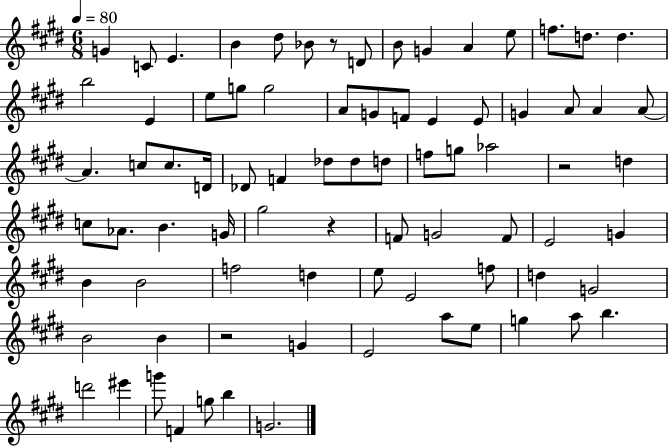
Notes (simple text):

G4/q C4/e E4/q. B4/q D#5/e Bb4/e R/e D4/e B4/e G4/q A4/q E5/e F5/e. D5/e. D5/q. B5/h E4/q E5/e G5/e G5/h A4/e G4/e F4/e E4/q E4/e G4/q A4/e A4/q A4/e A4/q. C5/e C5/e. D4/s Db4/e F4/q Db5/e Db5/e D5/e F5/e G5/e Ab5/h R/h D5/q C5/e Ab4/e. B4/q. G4/s G#5/h R/q F4/e G4/h F4/e E4/h G4/q B4/q B4/h F5/h D5/q E5/e E4/h F5/e D5/q G4/h B4/h B4/q R/h G4/q E4/h A5/e E5/e G5/q A5/e B5/q. D6/h E#6/q G6/e F4/q G5/e B5/q G4/h.